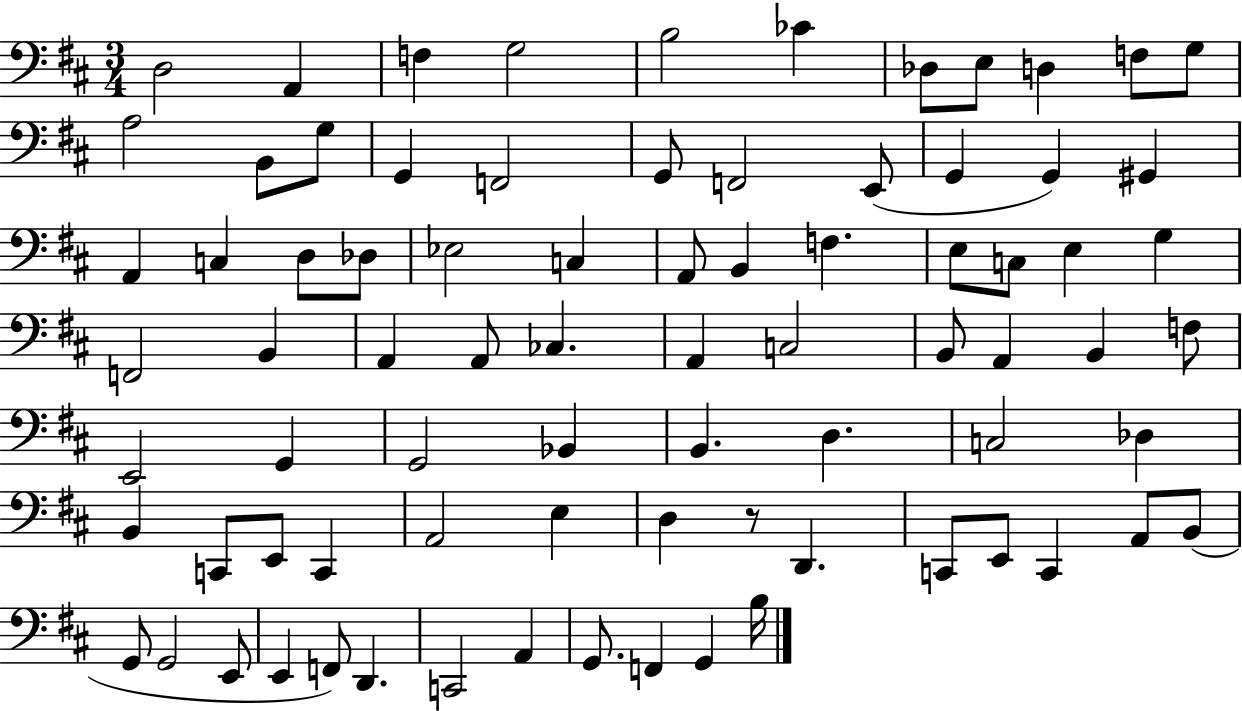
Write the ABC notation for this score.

X:1
T:
M:3/4
L:1/8
K:D clef=bass
D,4 A,,2 | =F,2 G,4 | B,4 _C2 | _D, E, =D,2 =F, G, |
A,4 B,, G, | G,,2 =F,,4 | G,, =F,,4 (E,, | G,,2 G,,2) ^G,,2 |
A,,2 =C,2 D, _D, | _E,4 =C,2 | A,, B,,2 =F,3 | E, =C, E,2 G,2 |
=F,,4 B,,2 | A,,2 A,, _C,3 | A,,2 =C,4 | B,, A,,2 B,,2 =F, |
E,,4 G,,2 | G,,4 _B,,2 | B,,3 D,3 | =C,4 _D,2 |
B,,2 =C,, E,, =C,,2 | A,,4 E,2 | D,2 z D,,3 | =C,, E,, =C,,2 A,, (B,, |
G,, G,,4 E,, | E,,2 =F,,) D,,3 | =C,,4 A,,2 | G,,3/2 =F,,2 G,,2 B,/2 |]